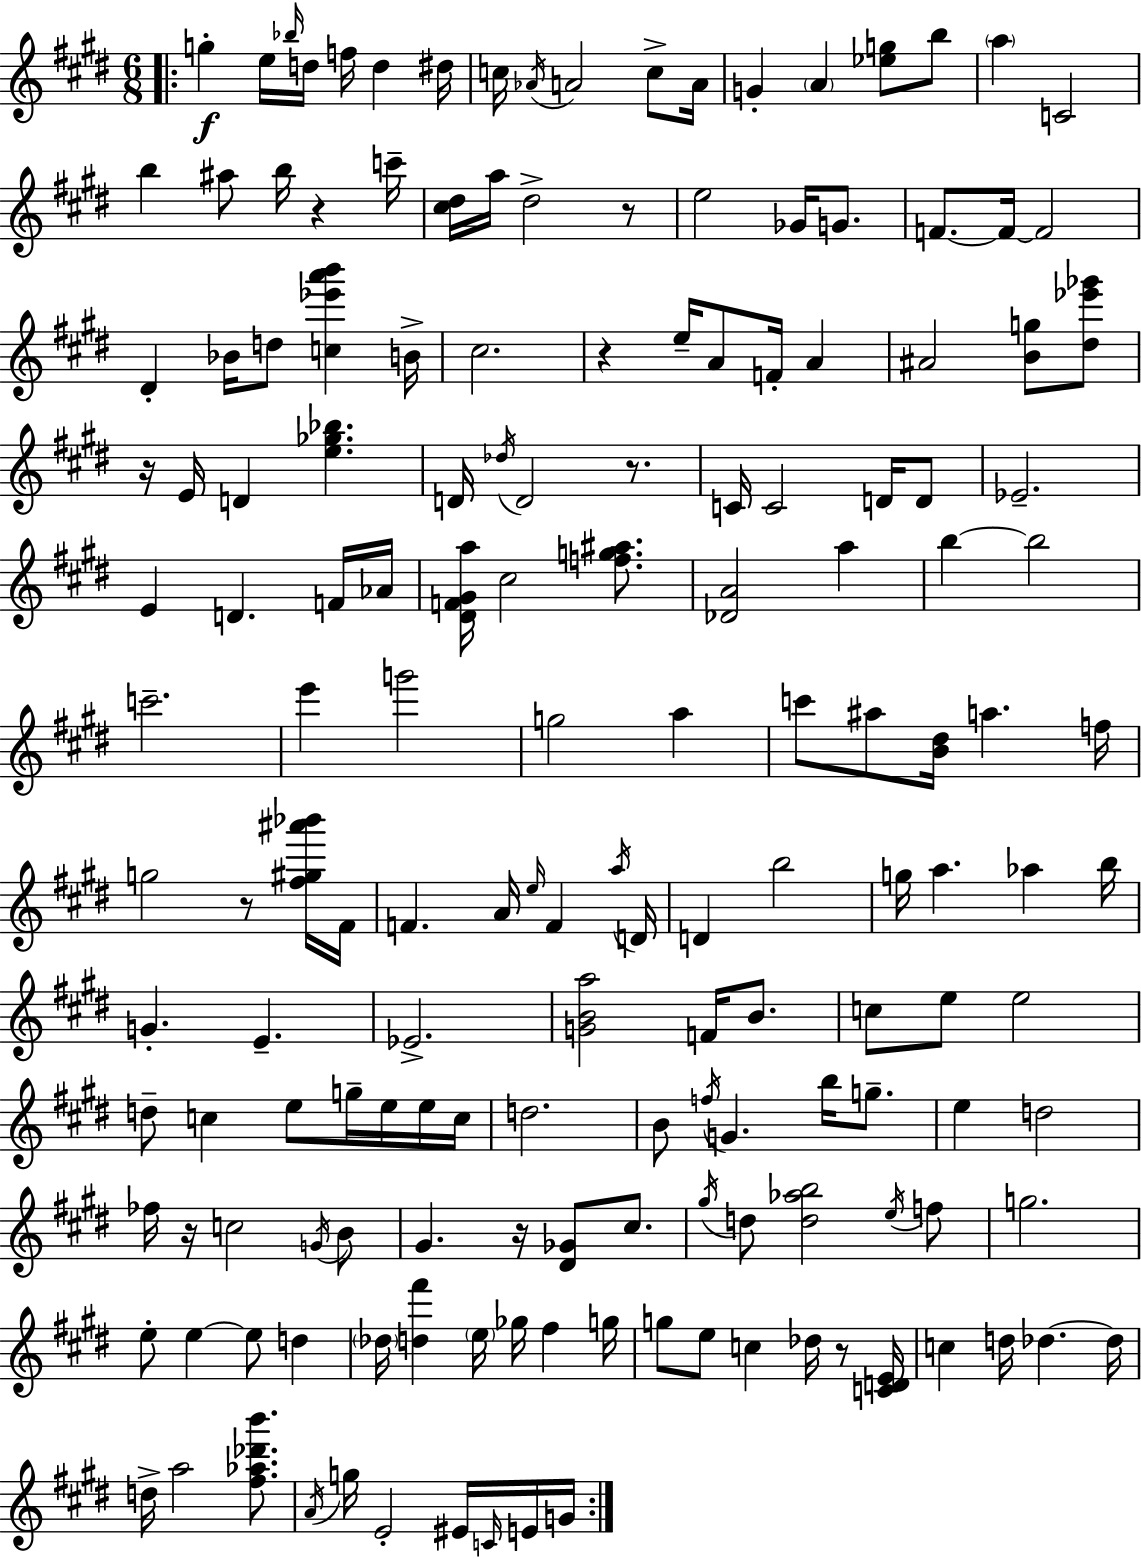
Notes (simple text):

G5/q E5/s {Bb5/s} D5/s F5/s D5/q D#5/s C5/s {Ab4/s} A4/h C5/e A4/s G4/q A4/q [Eb5,G5]/e B5/e A5/q C4/h B5/q A#5/e B5/s R/q C6/s [C#5,D#5]/s A5/s D#5/h R/e E5/h Gb4/s G4/e. F4/e. F4/s F4/h D#4/q Bb4/s D5/e [C5,Eb6,A6,B6]/q B4/s C#5/h. R/q E5/s A4/e F4/s A4/q A#4/h [B4,G5]/e [D#5,Eb6,Gb6]/e R/s E4/s D4/q [E5,Gb5,Bb5]/q. D4/s {Db5/s} D4/h R/e. C4/s C4/h D4/s D4/e Eb4/h. E4/q D4/q. F4/s Ab4/s [D#4,F4,G#4,A5]/s C#5/h [F5,G5,A#5]/e. [Db4,A4]/h A5/q B5/q B5/h C6/h. E6/q G6/h G5/h A5/q C6/e A#5/e [B4,D#5]/s A5/q. F5/s G5/h R/e [F#5,G#5,A#6,Bb6]/s F#4/s F4/q. A4/s {E5/s} F4/q {A5/s} D4/s D4/q B5/h G5/s A5/q. Ab5/q B5/s G4/q. E4/q. Eb4/h. [G4,B4,A5]/h F4/s B4/e. C5/e E5/e E5/h D5/e C5/q E5/e G5/s E5/s E5/s C5/s D5/h. B4/e {F5/s} G4/q. B5/s G5/e. E5/q D5/h Fb5/s R/s C5/h {G4/s} B4/e G#4/q. R/s [D#4,Gb4]/e C#5/e. {G#5/s} D5/e [D5,Ab5,B5]/h {E5/s} F5/e G5/h. E5/e E5/q E5/e D5/q Db5/s [D5,F#6]/q E5/s Gb5/s F#5/q G5/s G5/e E5/e C5/q Db5/s R/e [C4,D4,E4]/s C5/q D5/s Db5/q. Db5/s D5/s A5/h [F#5,Ab5,Db6,B6]/e. {A4/s} G5/s E4/h E#4/s {C4/s} E4/s G4/s